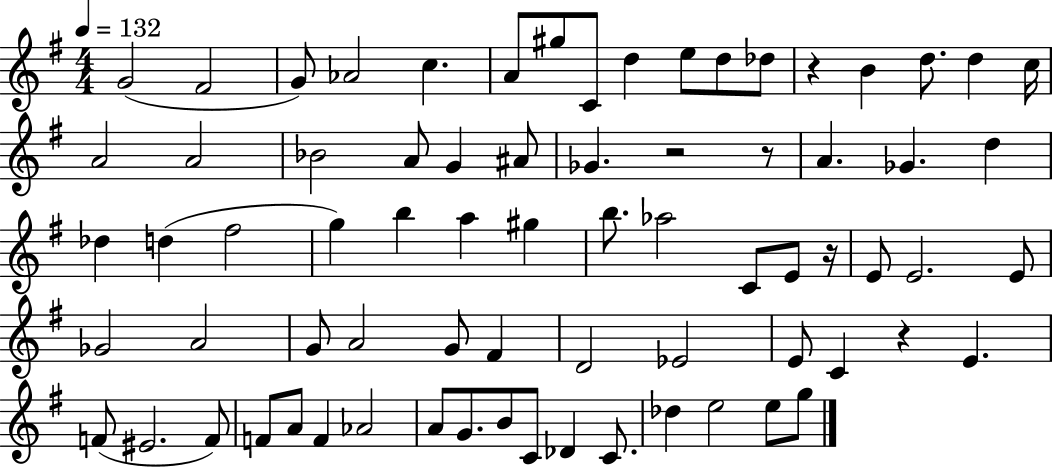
{
  \clef treble
  \numericTimeSignature
  \time 4/4
  \key g \major
  \tempo 4 = 132
  g'2( fis'2 | g'8) aes'2 c''4. | a'8 gis''8 c'8 d''4 e''8 d''8 des''8 | r4 b'4 d''8. d''4 c''16 | \break a'2 a'2 | bes'2 a'8 g'4 ais'8 | ges'4. r2 r8 | a'4. ges'4. d''4 | \break des''4 d''4( fis''2 | g''4) b''4 a''4 gis''4 | b''8. aes''2 c'8 e'8 r16 | e'8 e'2. e'8 | \break ges'2 a'2 | g'8 a'2 g'8 fis'4 | d'2 ees'2 | e'8 c'4 r4 e'4. | \break f'8( eis'2. f'8) | f'8 a'8 f'4 aes'2 | a'8 g'8. b'8 c'8 des'4 c'8. | des''4 e''2 e''8 g''8 | \break \bar "|."
}